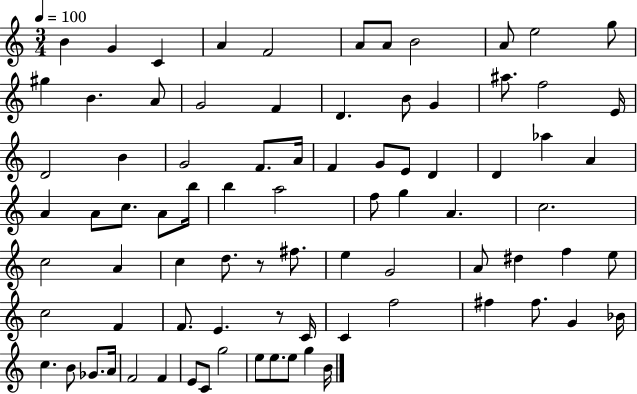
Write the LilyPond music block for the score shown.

{
  \clef treble
  \numericTimeSignature
  \time 3/4
  \key c \major
  \tempo 4 = 100
  b'4 g'4 c'4 | a'4 f'2 | a'8 a'8 b'2 | a'8 e''2 g''8 | \break gis''4 b'4. a'8 | g'2 f'4 | d'4. b'8 g'4 | ais''8. f''2 e'16 | \break d'2 b'4 | g'2 f'8. a'16 | f'4 g'8 e'8 d'4 | d'4 aes''4 a'4 | \break a'4 a'8 c''8. a'8 b''16 | b''4 a''2 | f''8 g''4 a'4. | c''2. | \break c''2 a'4 | c''4 d''8. r8 fis''8. | e''4 g'2 | a'8 dis''4 f''4 e''8 | \break c''2 f'4 | f'8. e'4. r8 c'16 | c'4 f''2 | fis''4 fis''8. g'4 bes'16 | \break c''4. b'8 ges'8. a'16 | f'2 f'4 | e'8 c'8 g''2 | e''8 e''8. e''8 g''4 b'16 | \break \bar "|."
}